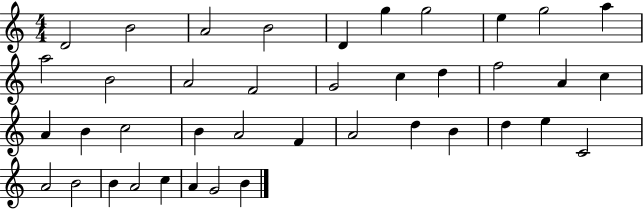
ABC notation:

X:1
T:
M:4/4
L:1/8
K:C
D4 B4 | A4 B4 | D2 g2 g4 | e2 g4 a2 |
a4 B4 | A4 F4 | G4 c2 d2 | f4 A2 c2 |
A2 B2 c4 | B2 A4 F2 | A4 d2 B2 | d2 e2 C4 |
A4 B4 | B2 A4 c2 | A2 G4 B2 |]